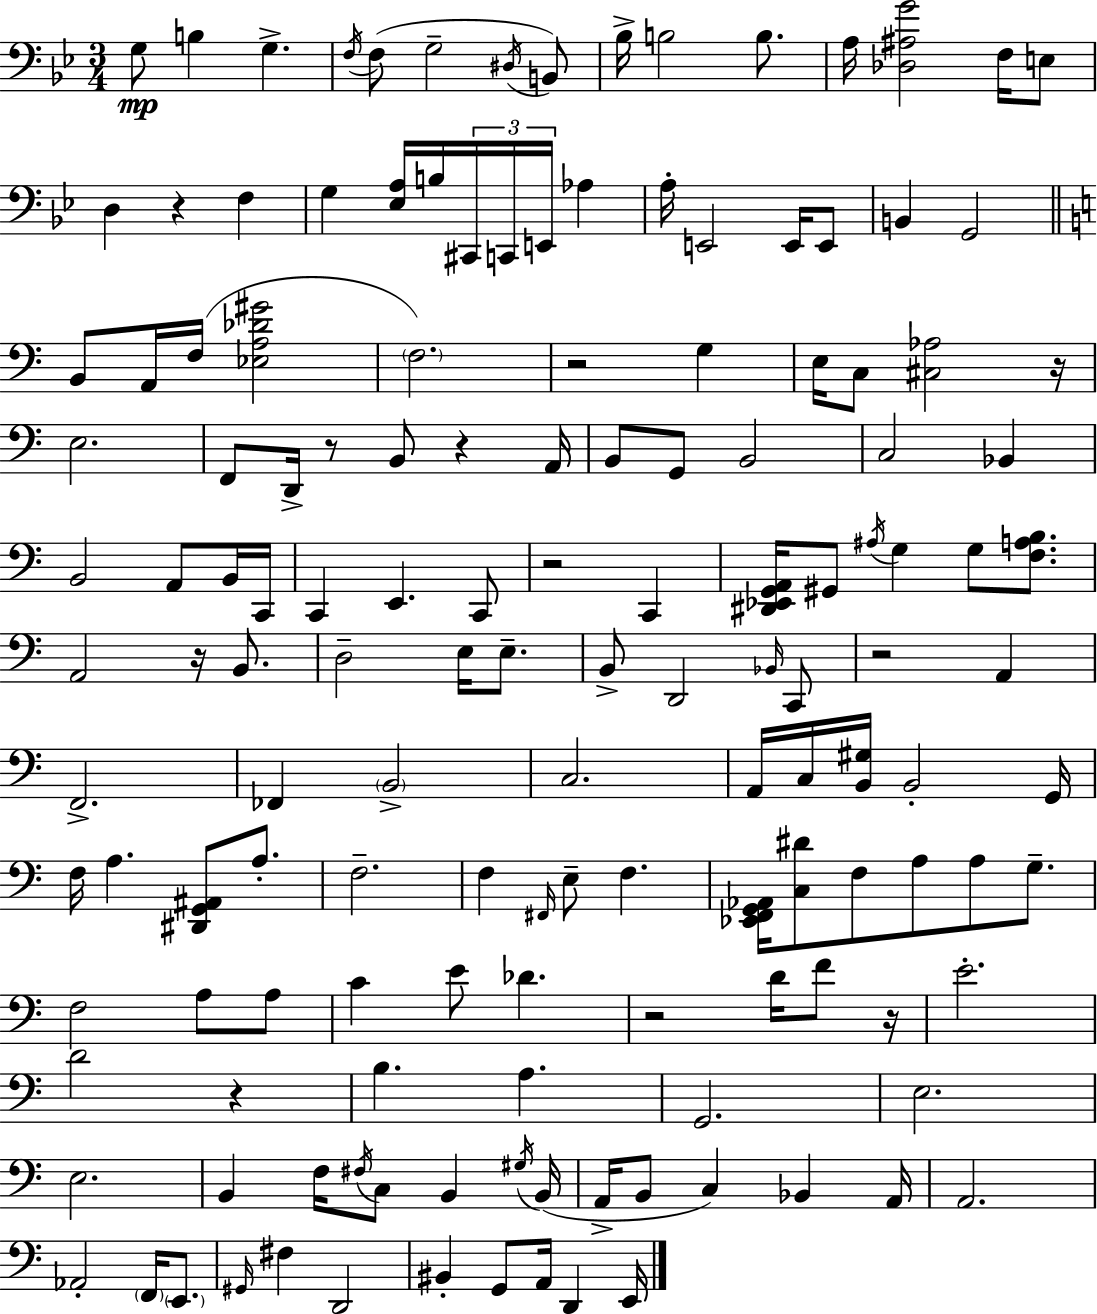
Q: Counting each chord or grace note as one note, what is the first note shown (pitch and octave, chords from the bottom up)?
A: G3